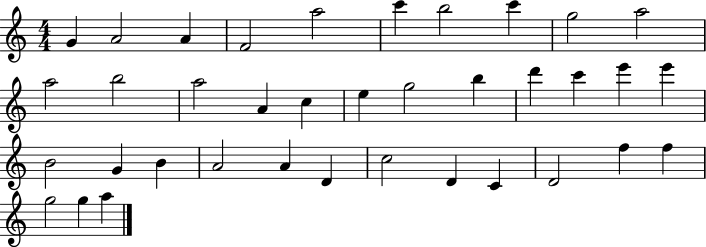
{
  \clef treble
  \numericTimeSignature
  \time 4/4
  \key c \major
  g'4 a'2 a'4 | f'2 a''2 | c'''4 b''2 c'''4 | g''2 a''2 | \break a''2 b''2 | a''2 a'4 c''4 | e''4 g''2 b''4 | d'''4 c'''4 e'''4 e'''4 | \break b'2 g'4 b'4 | a'2 a'4 d'4 | c''2 d'4 c'4 | d'2 f''4 f''4 | \break g''2 g''4 a''4 | \bar "|."
}